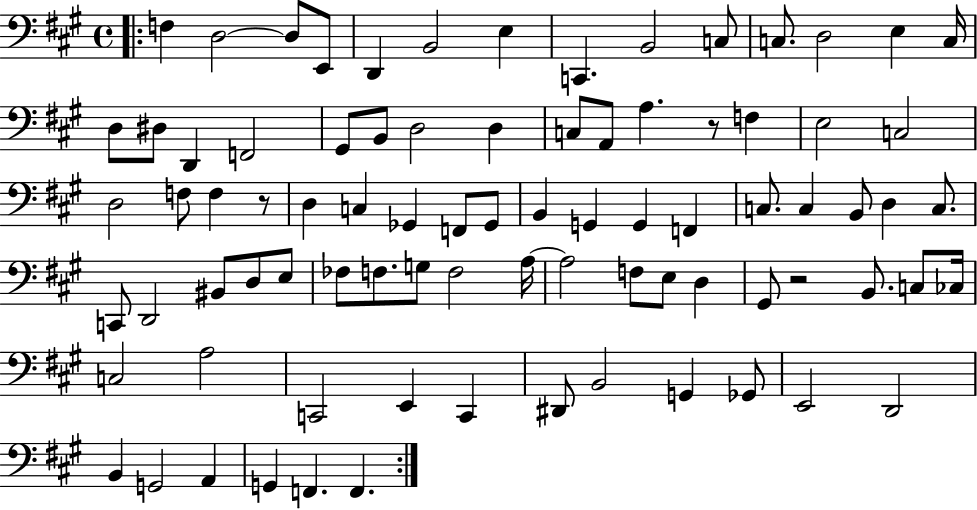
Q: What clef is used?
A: bass